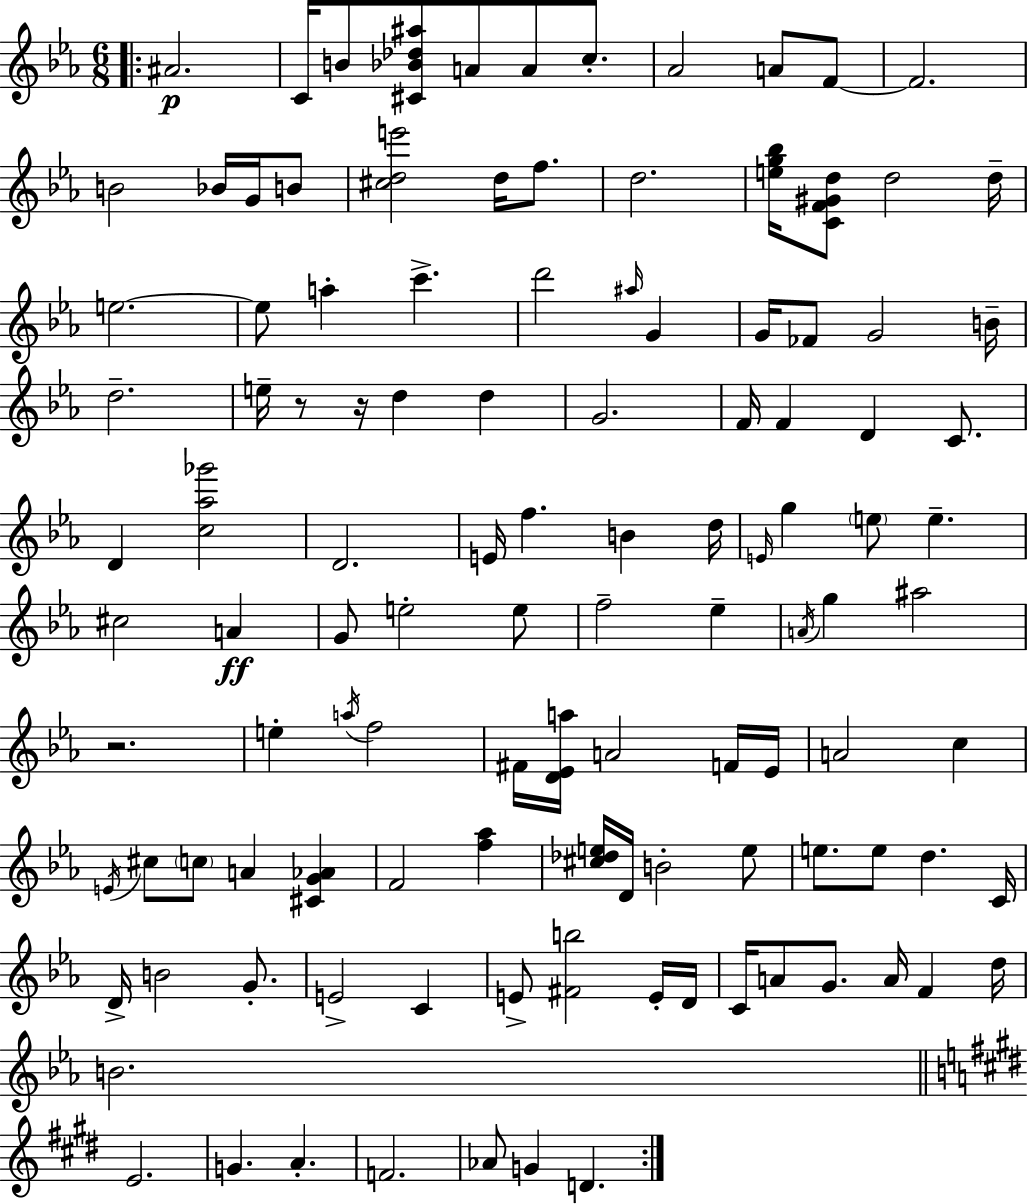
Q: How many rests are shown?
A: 3